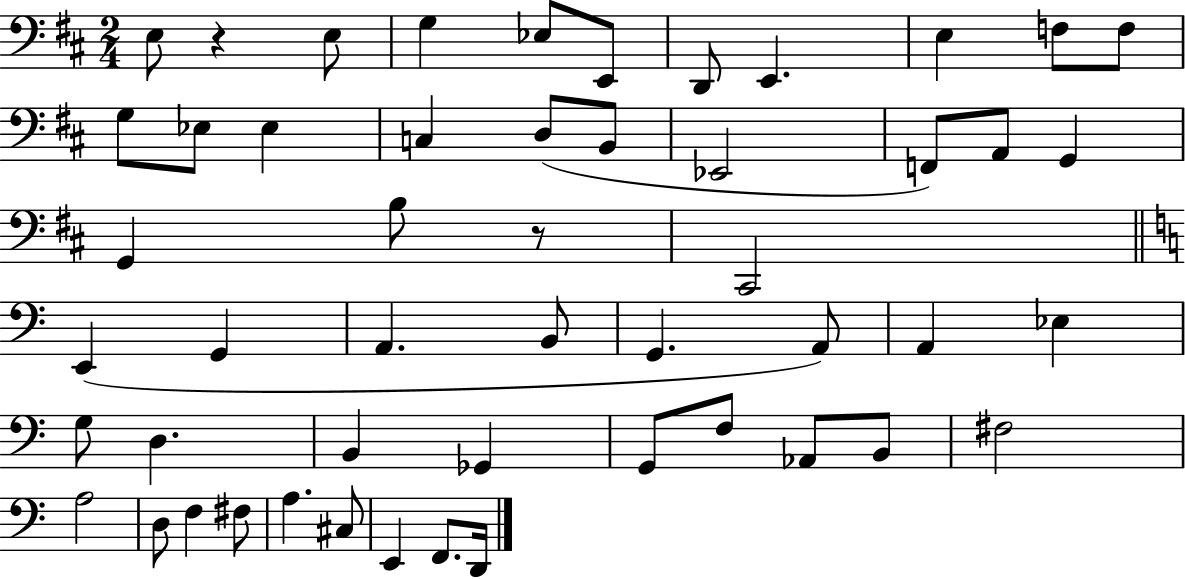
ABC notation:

X:1
T:
M:2/4
L:1/8
K:D clef=bass
E, z2 E, | G,2 _E, =E,, | D,, E,,3 | E,2 =F, =F, |
G, _E, _E,2 | =C,2 (D, B,, | _E,,4 | =F,,) A,, G,,2 |
G,,2 B, z | C,,4 ||
K:C clef=bass
(E,,2 G,,2 | A,,3 B,, | G,,3 A,,) | A,,2 _E,2 |
G, D,3 | B,,2 _G,,2 | G,, F, _A,, B,, | ^F,4 |
A,4 | D, F,2 ^F, | A,3 ^C, | E,,2 F,,3/2 D,,/2 |]